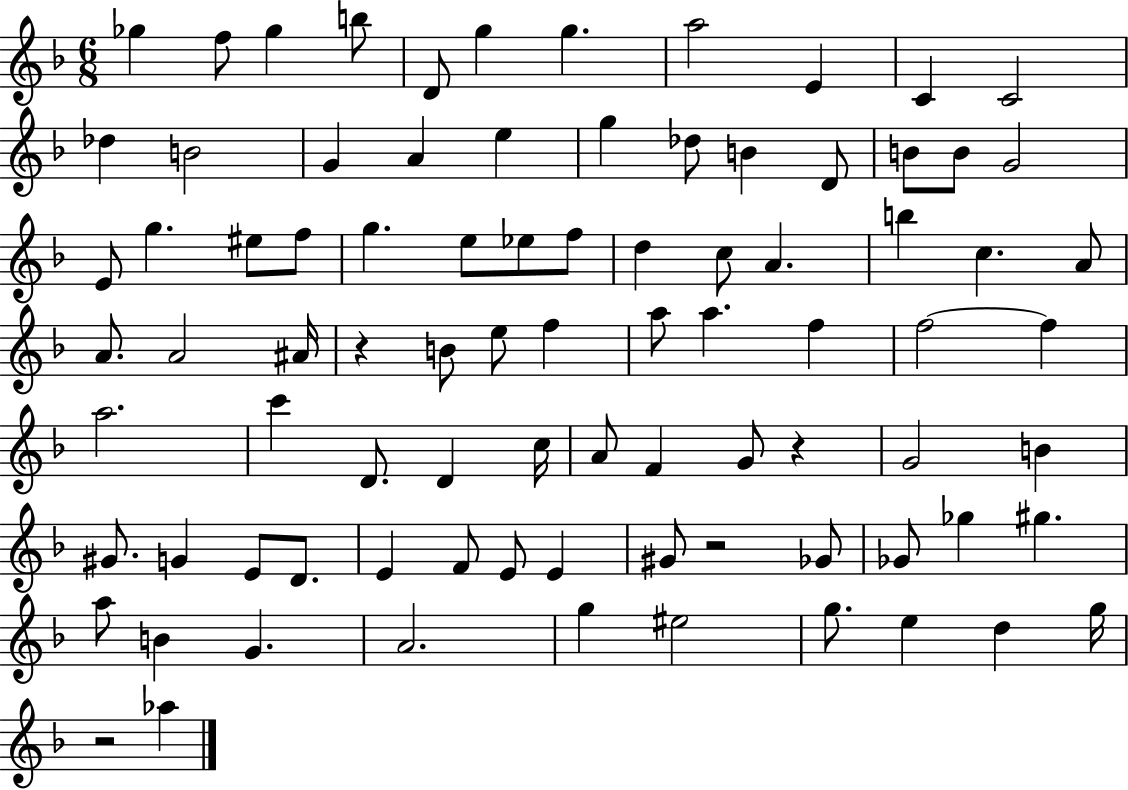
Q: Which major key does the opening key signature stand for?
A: F major